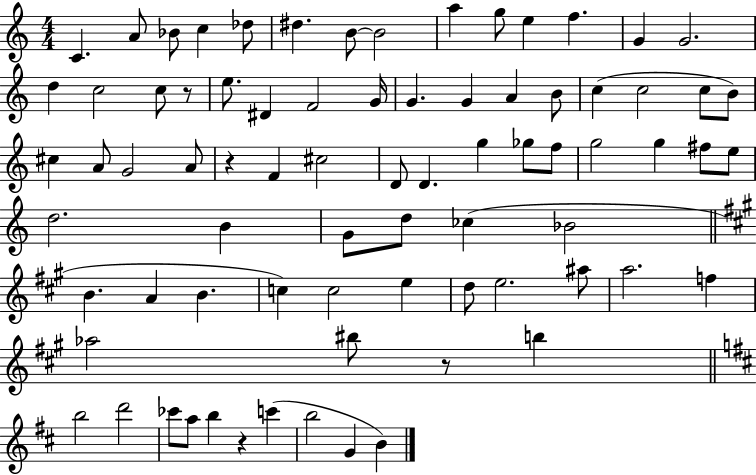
{
  \clef treble
  \numericTimeSignature
  \time 4/4
  \key c \major
  c'4. a'8 bes'8 c''4 des''8 | dis''4. b'8~ b'2 | a''4 g''8 e''4 f''4. | g'4 g'2. | \break d''4 c''2 c''8 r8 | e''8. dis'4 f'2 g'16 | g'4. g'4 a'4 b'8 | c''4( c''2 c''8 b'8) | \break cis''4 a'8 g'2 a'8 | r4 f'4 cis''2 | d'8 d'4. g''4 ges''8 f''8 | g''2 g''4 fis''8 e''8 | \break d''2. b'4 | g'8 d''8 ces''4( bes'2 | \bar "||" \break \key a \major b'4. a'4 b'4. | c''4) c''2 e''4 | d''8 e''2. ais''8 | a''2. f''4 | \break aes''2 bis''8 r8 b''4 | \bar "||" \break \key b \minor b''2 d'''2 | ces'''8 a''8 b''4 r4 c'''4( | b''2 g'4 b'4) | \bar "|."
}